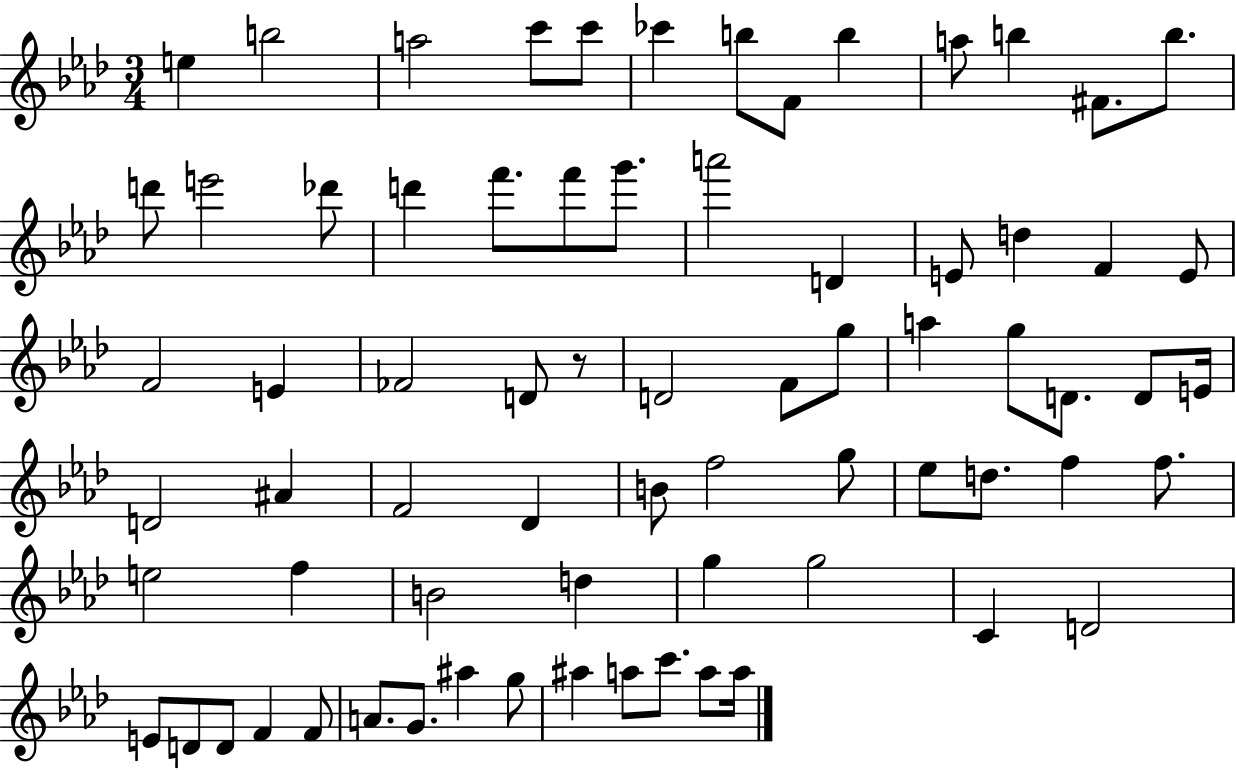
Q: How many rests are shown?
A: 1